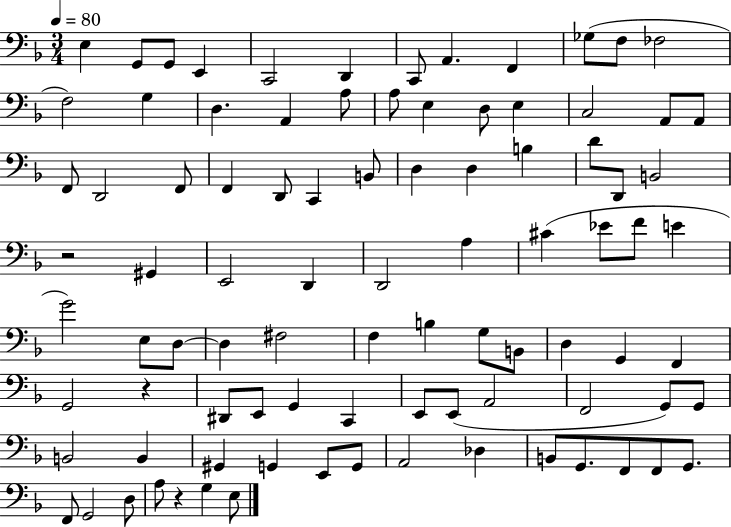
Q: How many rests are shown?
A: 3